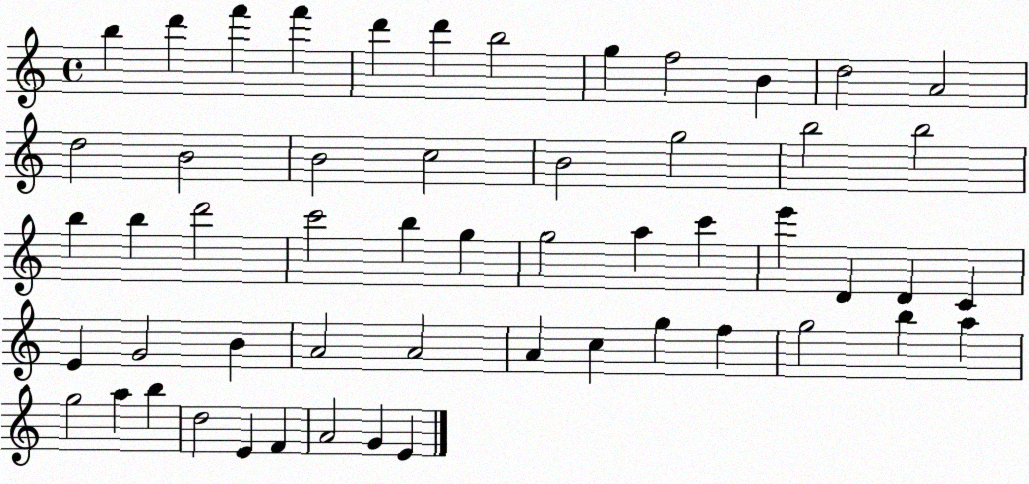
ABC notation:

X:1
T:
M:C
L:1/8
K:C
b2 d'2 f'2 f'2 | d'2 d'2 b4 | g2 f4 B2 | d4 A4 |
d4 B4 | B4 c4 | B4 g4 | b4 b4 |
b2 b2 d'4 | c'4 b2 g2 | g4 a2 c'2 | e'2 D2 D2 C2 |
E2 G4 B2 | A4 A4 | A2 c2 g2 f2 | g4 b2 a2 |
g4 a2 b2 | d4 E2 F2 | A4 G2 E2 |]